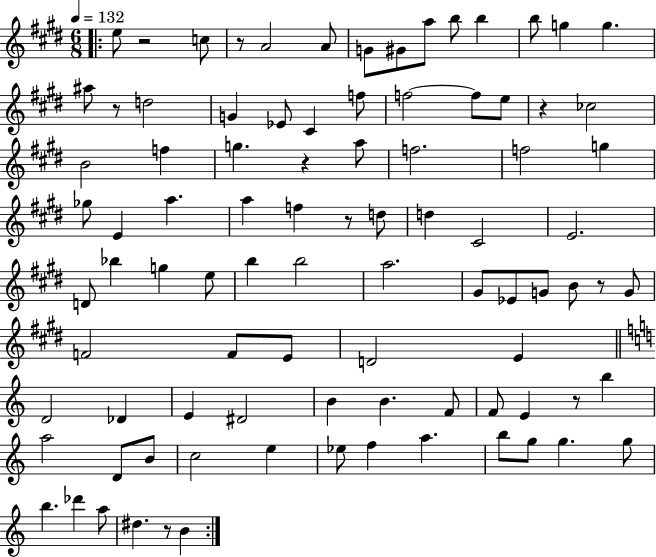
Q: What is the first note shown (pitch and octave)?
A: E5